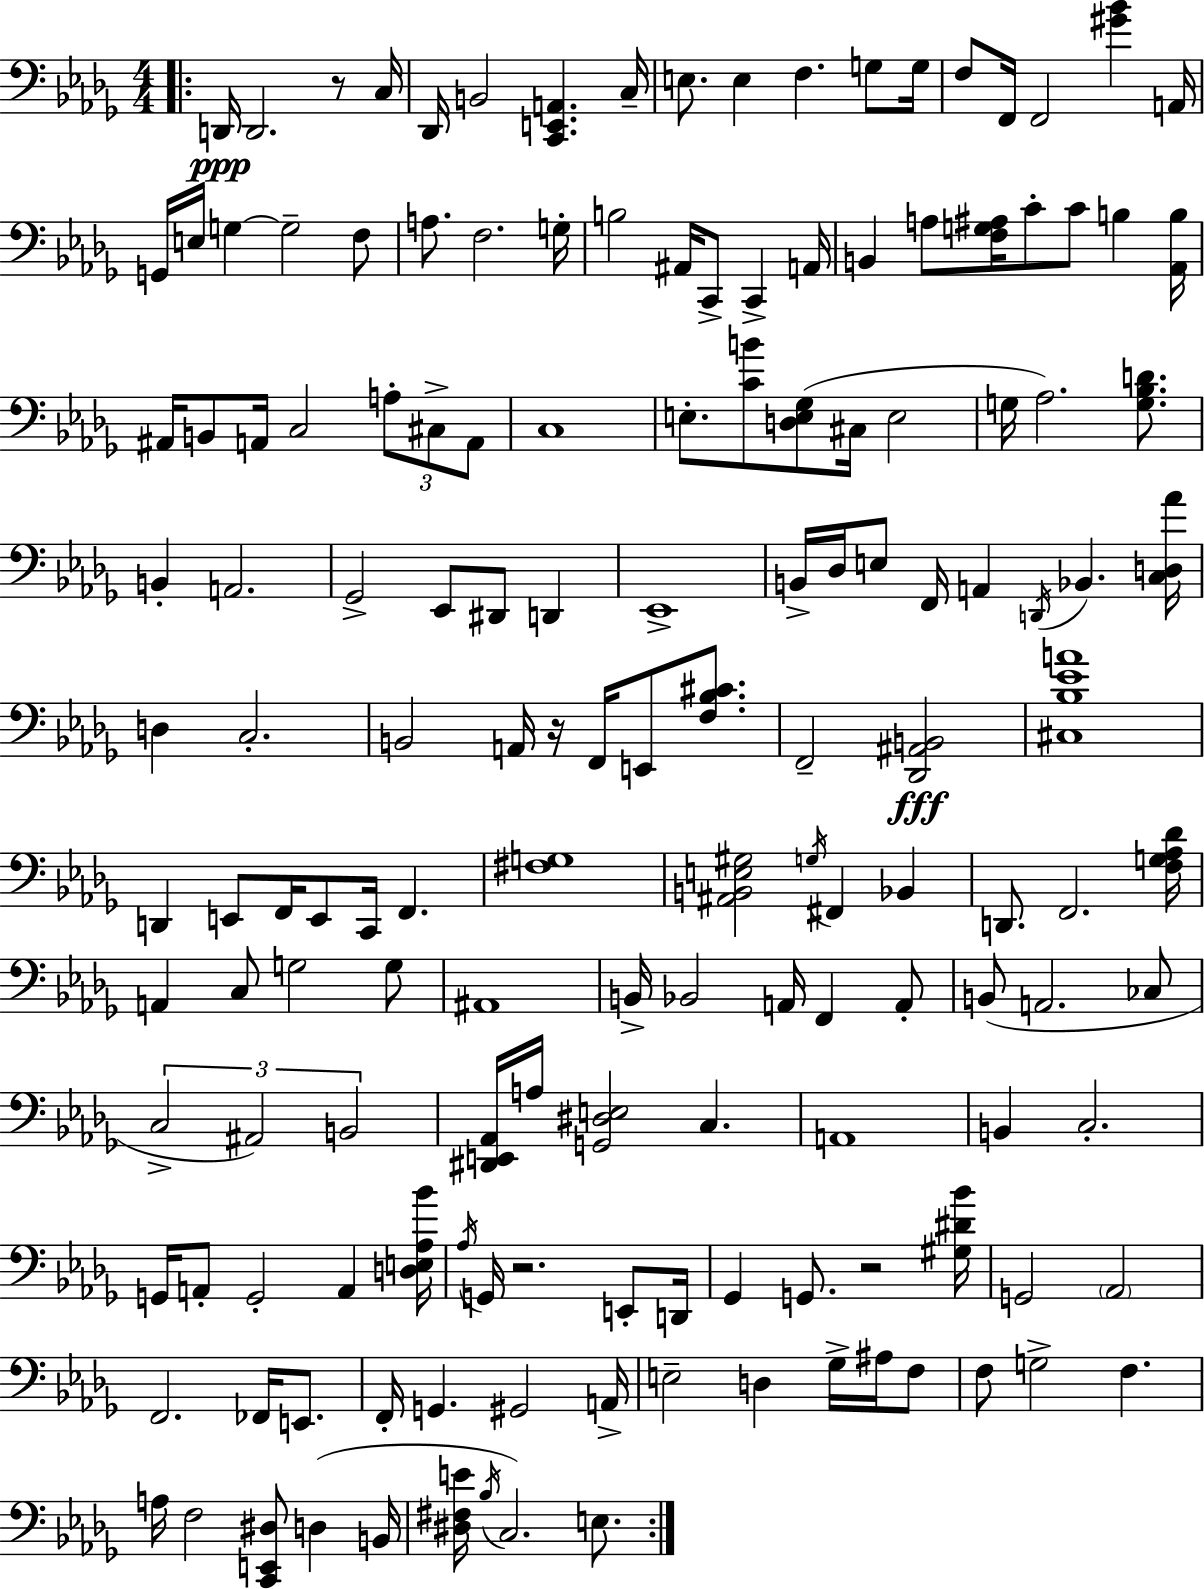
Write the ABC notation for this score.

X:1
T:
M:4/4
L:1/8
K:Bbm clef=bass
|: !ppp!=D,,/2 =D,,6 z C,/2 | D,,/2 =B,,4 [C,,=E,,=A,,]3 !tenuto!C,/2 | =E,3/2 =E,2 F,3 =G, =G,/2 | F, F,,/2 F,,4 [^GB]2 =A,,/2 |
=G,,/2 =E,/2 =G,2- !tenuto!=G,4 F, | =A,3/2 F,6 .=G,/2 | =B,4 ^A,,/2 !accent!C,, !accent!C,,2 =A,,/2 | =B,,2 =A, [F,=G,^A,]/2 .C C =B,2 [_A,,=B,]/2 |
^A,,/2 =B,, =A,,/2 C,4 (3.=A, !accent!^C, =A,, | C,8 | .=E,3/2 [C=B] ([=D,=E,G,] ^C,/2 =E,4 | =G,/2 A,6) [=G,B,=D]3/2 |
.=B,,2 =A,,6 | !accent!G,,4 E,, ^D,, =D,,2 | !accent!E,,8 | !accent!=B,,/2 D,/2 =E, F,,/2 =A,,2 {/=D,,/2} _B,,3 [C,=D,_A]/2 |
=D,2 .C,6 | =B,,4 =A,,/2 z/2 F,,/2 =E,, [F,_B,^C]3/2 | !tenuto!F,,4 !fff![D,,^A,,=B,,]4 | [^C,B,E=A]8 |
=D,,2 =E,, F,,/2 =E,, C,,/2 F,,3 | [^F,=G,]8 | [^A,,=B,,=E,^G,]4 {/=G,/2} ^F,,2 _B,,2 | =D,,3/2 F,,6 [F,=G,A,_D]/2 |
=A,,2 C, =G,4 =G, | ^A,,8 | !accent!=B,,/2 _B,,4 =A,,/2 F,,2 .=A,, | (=B,, =A,,6 _C, |
(3!accent!C,4 ^A,,4) =B,,4 | [^D,,=E,,A,,]/2 =A,/2 [=G,,^D,=E,]4 C,3 | =A,,8 | =B,,2 .C,6 |
=G,,/2 .=A,, .=G,,4 =A,,2 [=D,=E,_A,B]/2 | {/A,/2} =G,,/2 z6 .=E,, =D,,/2 | G,,2 =G,,3/2 z4 [^G,^DB]/2 | =G,,4 A,,4 |
F,,6 _F,,/2 =E,,3/2 | .F,,/2 =G,,3 ^G,,4 !accent!=A,,/2 | !tenuto!=E,4 =D,2 !accent!G,/2 ^A,/2 F, | F, !accent!=G,4 F,3 |
=A,/2 F,4 [C,,=E,,^D,] (=D,2 =B,,/2 | [^D,^F,=E]/2 {/B,/2} C,6) =E,3/2 :|